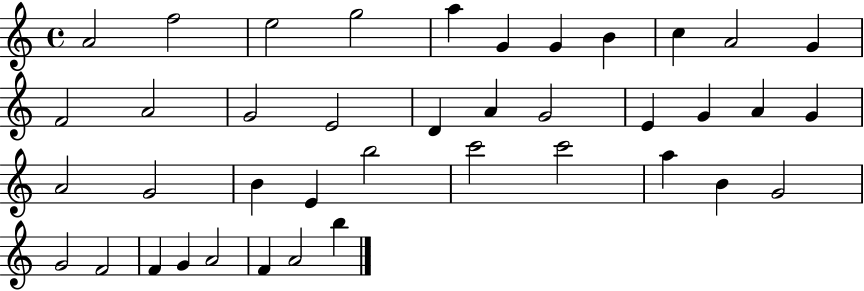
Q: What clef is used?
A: treble